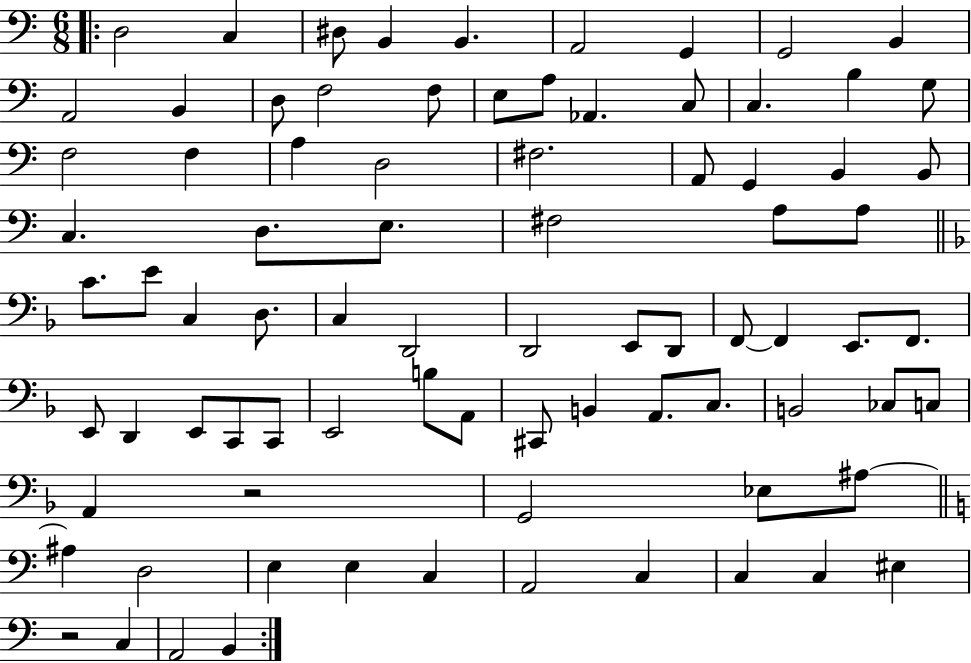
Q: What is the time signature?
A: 6/8